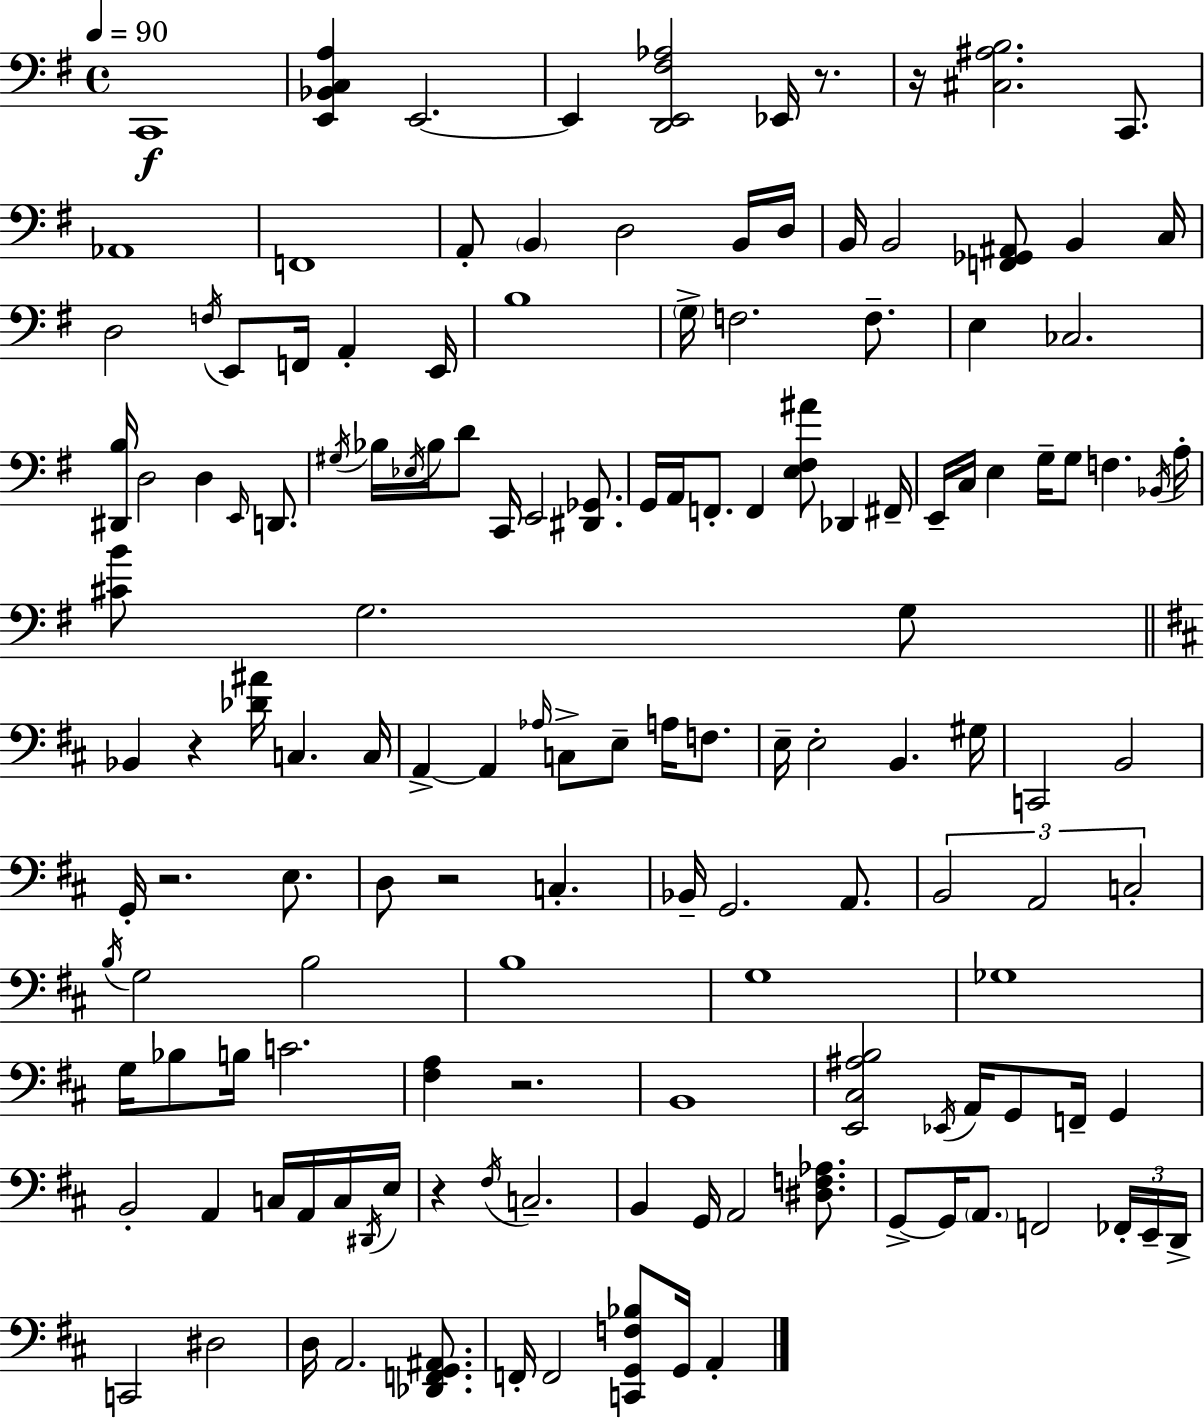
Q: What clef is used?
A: bass